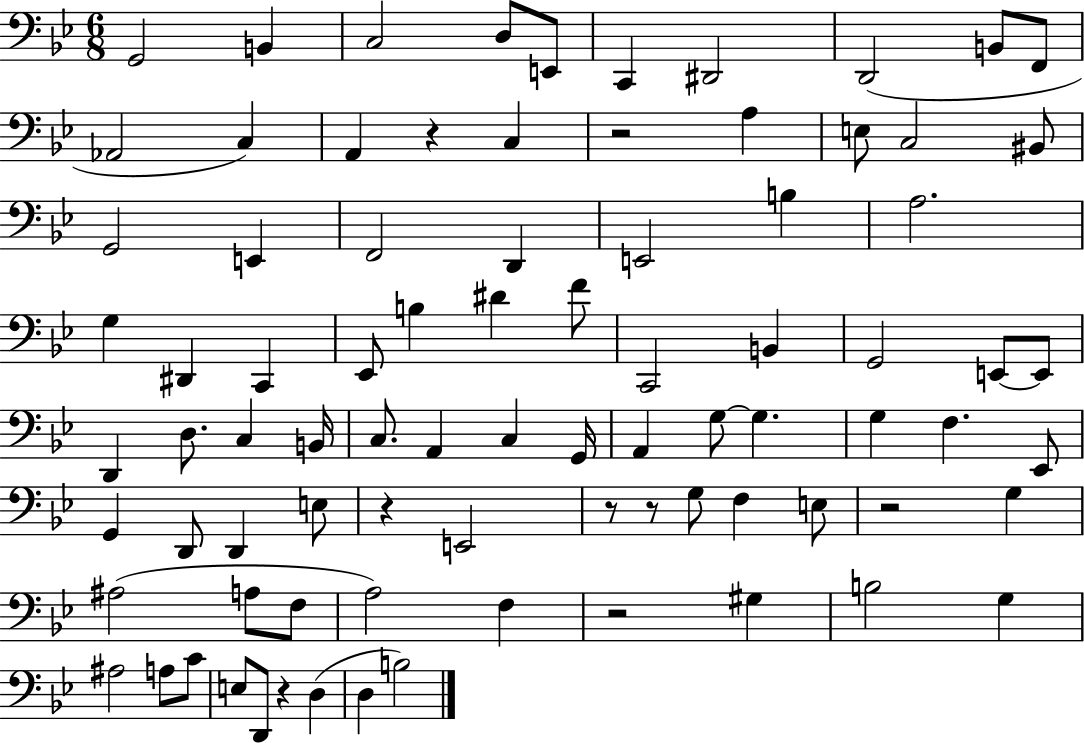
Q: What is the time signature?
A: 6/8